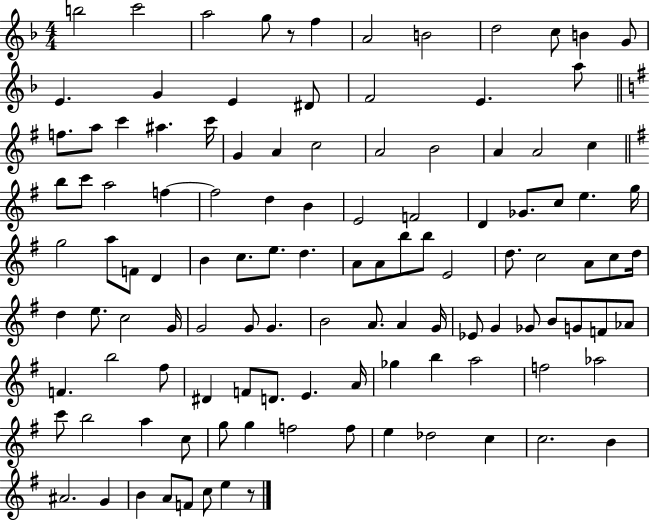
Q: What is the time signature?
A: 4/4